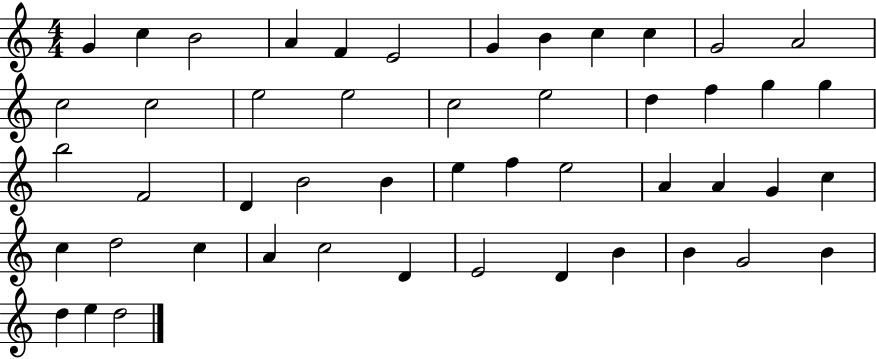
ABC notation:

X:1
T:
M:4/4
L:1/8
K:C
G2 c2 B4 | A2 F2 E4 | G2 B2 c2 c2 | G4 A4 |
c4 c4 | e4 e4 | c4 e4 | d2 f2 g2 g2 |
b4 F4 | D2 B4 B2 | e2 f2 e4 | A2 A2 G2 c2 |
c2 d4 c2 | A2 c4 D2 | E4 D2 B2 | B2 G4 B2 |
d2 e2 d4 |]